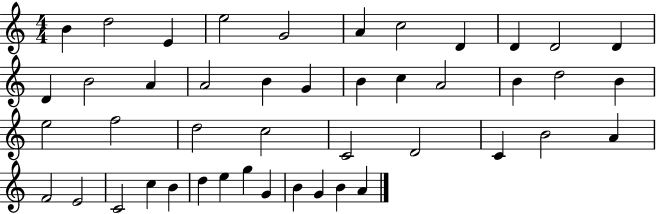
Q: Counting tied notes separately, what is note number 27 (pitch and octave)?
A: C5